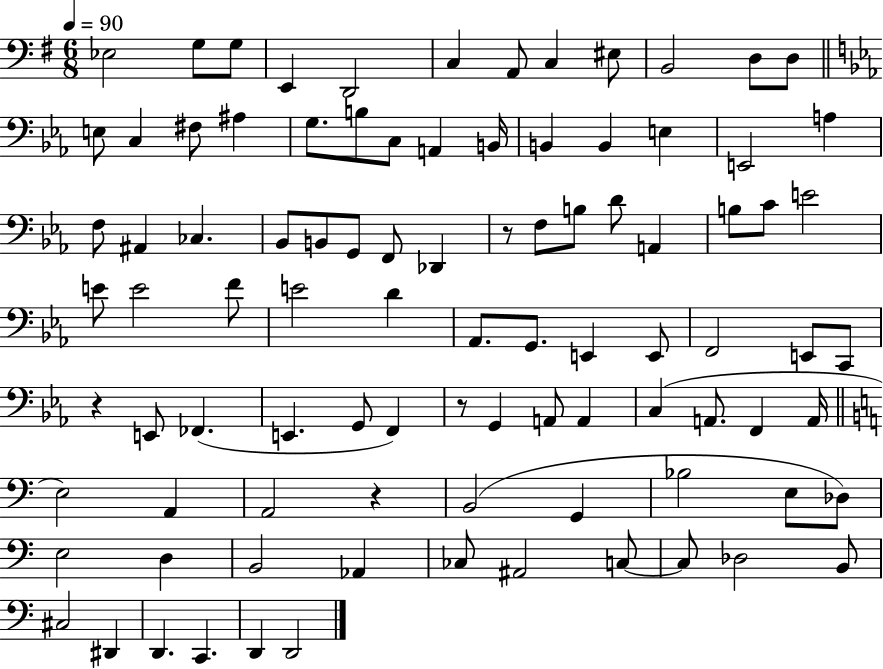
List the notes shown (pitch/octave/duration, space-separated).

Eb3/h G3/e G3/e E2/q D2/h C3/q A2/e C3/q E#3/e B2/h D3/e D3/e E3/e C3/q F#3/e A#3/q G3/e. B3/e C3/e A2/q B2/s B2/q B2/q E3/q E2/h A3/q F3/e A#2/q Cb3/q. Bb2/e B2/e G2/e F2/e Db2/q R/e F3/e B3/e D4/e A2/q B3/e C4/e E4/h E4/e E4/h F4/e E4/h D4/q Ab2/e. G2/e. E2/q E2/e F2/h E2/e C2/e R/q E2/e Fb2/q. E2/q. G2/e F2/q R/e G2/q A2/e A2/q C3/q A2/e. F2/q A2/s E3/h A2/q A2/h R/q B2/h G2/q Bb3/h E3/e Db3/e E3/h D3/q B2/h Ab2/q Cb3/e A#2/h C3/e C3/e Db3/h B2/e C#3/h D#2/q D2/q. C2/q. D2/q D2/h